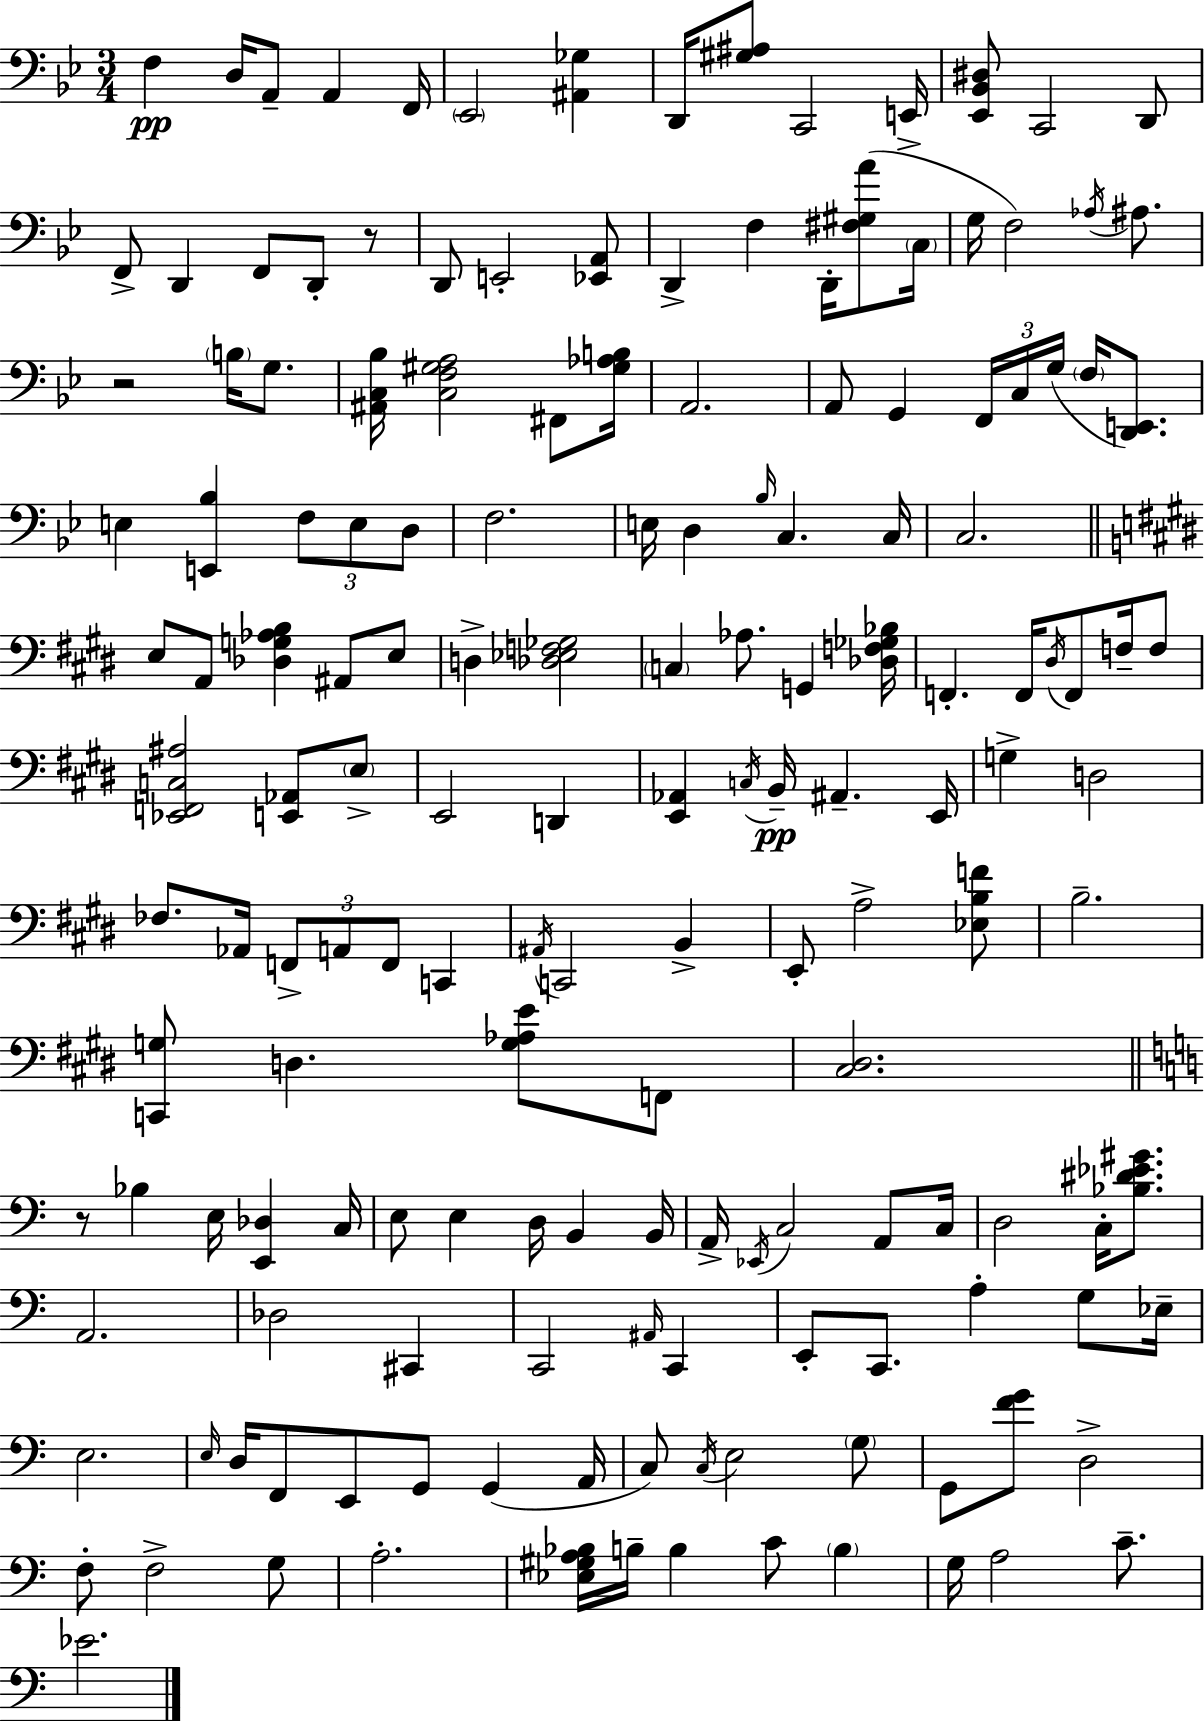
{
  \clef bass
  \numericTimeSignature
  \time 3/4
  \key bes \major
  f4\pp d16 a,8-- a,4 f,16 | \parenthesize ees,2 <ais, ges>4 | d,16 <gis ais>8 c,2 e,16-> | <ees, bes, dis>8 c,2 d,8 | \break f,8-> d,4 f,8 d,8-. r8 | d,8 e,2-. <ees, a,>8 | d,4-> f4 d,16-. <fis gis a'>8( \parenthesize c16 | g16 f2) \acciaccatura { aes16 } ais8. | \break r2 \parenthesize b16 g8. | <ais, c bes>16 <c f gis a>2 fis,8 <gis aes b>16 | a,2. | a,8 g,4 \tuplet 3/2 { f,16 c16 g16( } \parenthesize f16 <d, e,>8.) | \break e4 <e, bes>4 \tuplet 3/2 { f8 e8 d8 } | f2. | e16 d4 \grace { bes16 } c4. c16 | c2. | \break \bar "||" \break \key e \major e8 a,8 <des g aes b>4 ais,8 e8 | d4-> <des ees f ges>2 | \parenthesize c4 aes8. g,4 <des f ges bes>16 | f,4.-. f,16 \acciaccatura { dis16 } f,8 f16-- f8 | \break <ees, f, c ais>2 <e, aes,>8 \parenthesize e8-> | e,2 d,4 | <e, aes,>4 \acciaccatura { c16 }\pp b,16-- ais,4.-- e,16 | g4-> d2 | \break fes8. aes,16 \tuplet 3/2 { f,8-> a,8 f,8 } c,4 | \acciaccatura { ais,16 } c,2 b,4-> | e,8-. a2-> <ees b f'>8 | b2.-- | \break <c, g>8 d4. <g aes e'>8 f,8 | <cis dis>2. | \bar "||" \break \key c \major r8 bes4 e16 <e, des>4 c16 | e8 e4 d16 b,4 b,16 | a,16-> \acciaccatura { ees,16 } c2 a,8 c16 | d2 c16-. <bes dis' ees' gis'>8. | \break a,2. | des2 cis,4 | c,2 \grace { ais,16 } c,4 | e,8-. c,8. a4-. g8 ees16-- | \break e2. | \grace { e16 } d16 f,8 e,8 g,8 g,4( a,16 | c8) \acciaccatura { c16 } e2 \parenthesize g8 | g,8 <f' g'>8 d2-> | \break f8-. f2-> g8 | a2.-. | <ees gis a bes>16 b16-- b4 c'8 \parenthesize b4 | g16 a2 c'8.-- | \break ees'2. | \bar "|."
}